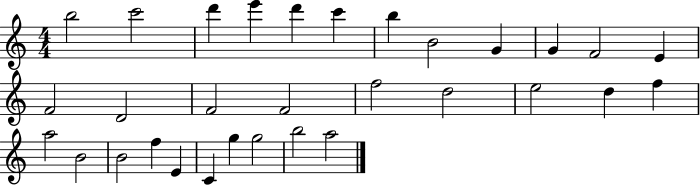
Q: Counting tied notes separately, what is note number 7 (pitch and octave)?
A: B5